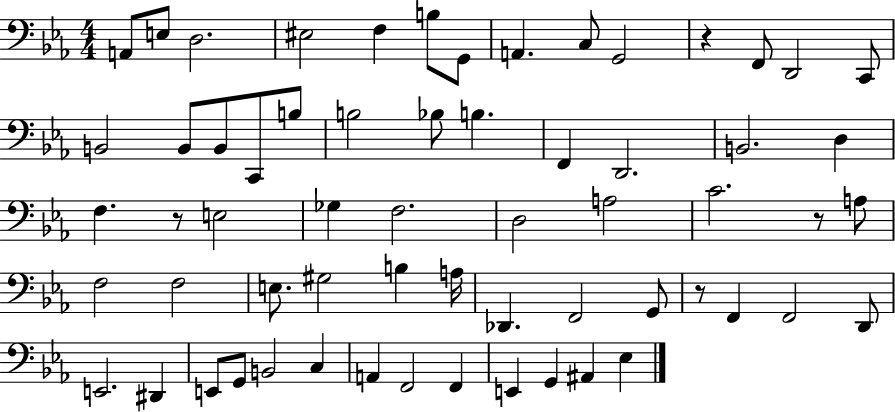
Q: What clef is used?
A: bass